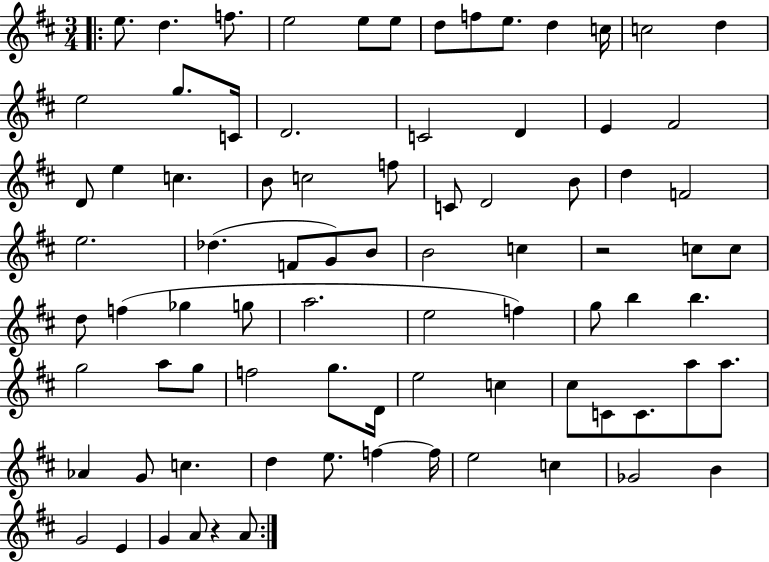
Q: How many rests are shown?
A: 2